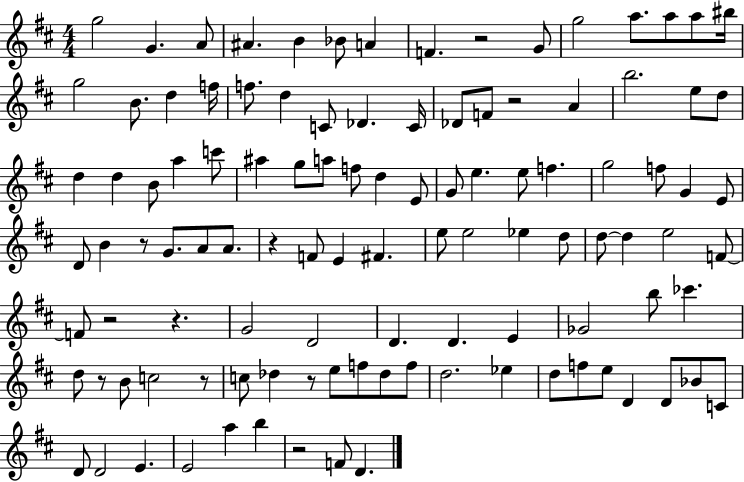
{
  \clef treble
  \numericTimeSignature
  \time 4/4
  \key d \major
  g''2 g'4. a'8 | ais'4. b'4 bes'8 a'4 | f'4. r2 g'8 | g''2 a''8. a''8 a''8 bis''16 | \break g''2 b'8. d''4 f''16 | f''8. d''4 c'8 des'4. c'16 | des'8 f'8 r2 a'4 | b''2. e''8 d''8 | \break d''4 d''4 b'8 a''4 c'''8 | ais''4 g''8 a''8 f''8 d''4 e'8 | g'8 e''4. e''8 f''4. | g''2 f''8 g'4 e'8 | \break d'8 b'4 r8 g'8. a'8 a'8. | r4 f'8 e'4 fis'4. | e''8 e''2 ees''4 d''8 | d''8~ d''4 e''2 f'8~ | \break f'8 r2 r4. | g'2 d'2 | d'4. d'4. e'4 | ges'2 b''8 ces'''4. | \break d''8 r8 b'8 c''2 r8 | c''8 des''4 r8 e''8 f''8 des''8 f''8 | d''2. ees''4 | d''8 f''8 e''8 d'4 d'8 bes'8 c'8 | \break d'8 d'2 e'4. | e'2 a''4 b''4 | r2 f'8 d'4. | \bar "|."
}